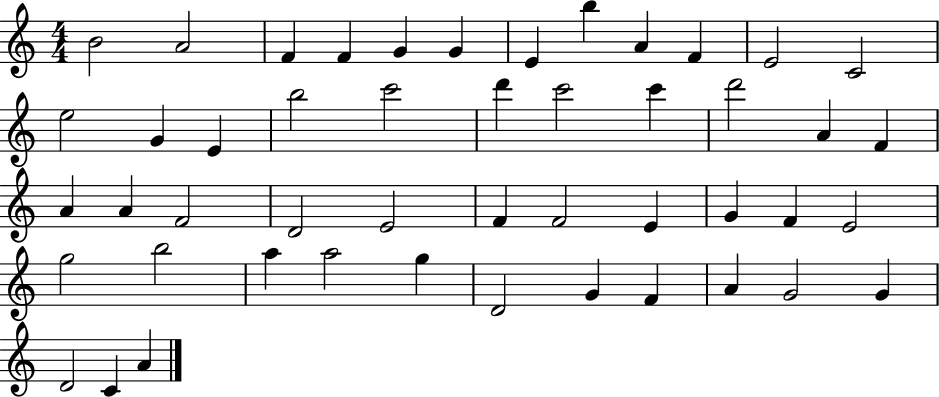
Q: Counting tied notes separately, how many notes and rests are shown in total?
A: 48